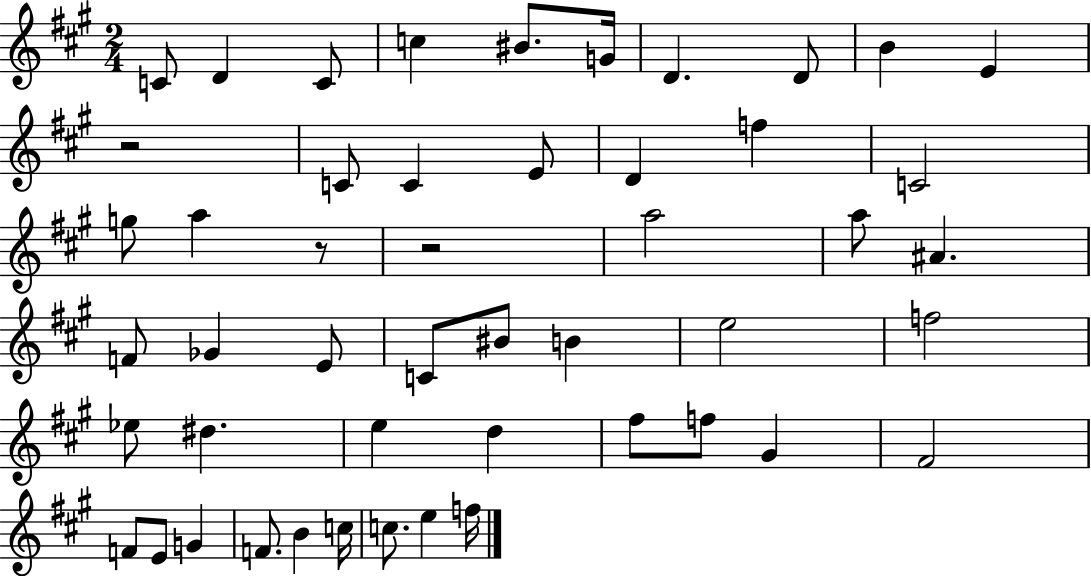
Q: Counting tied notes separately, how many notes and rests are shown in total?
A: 49